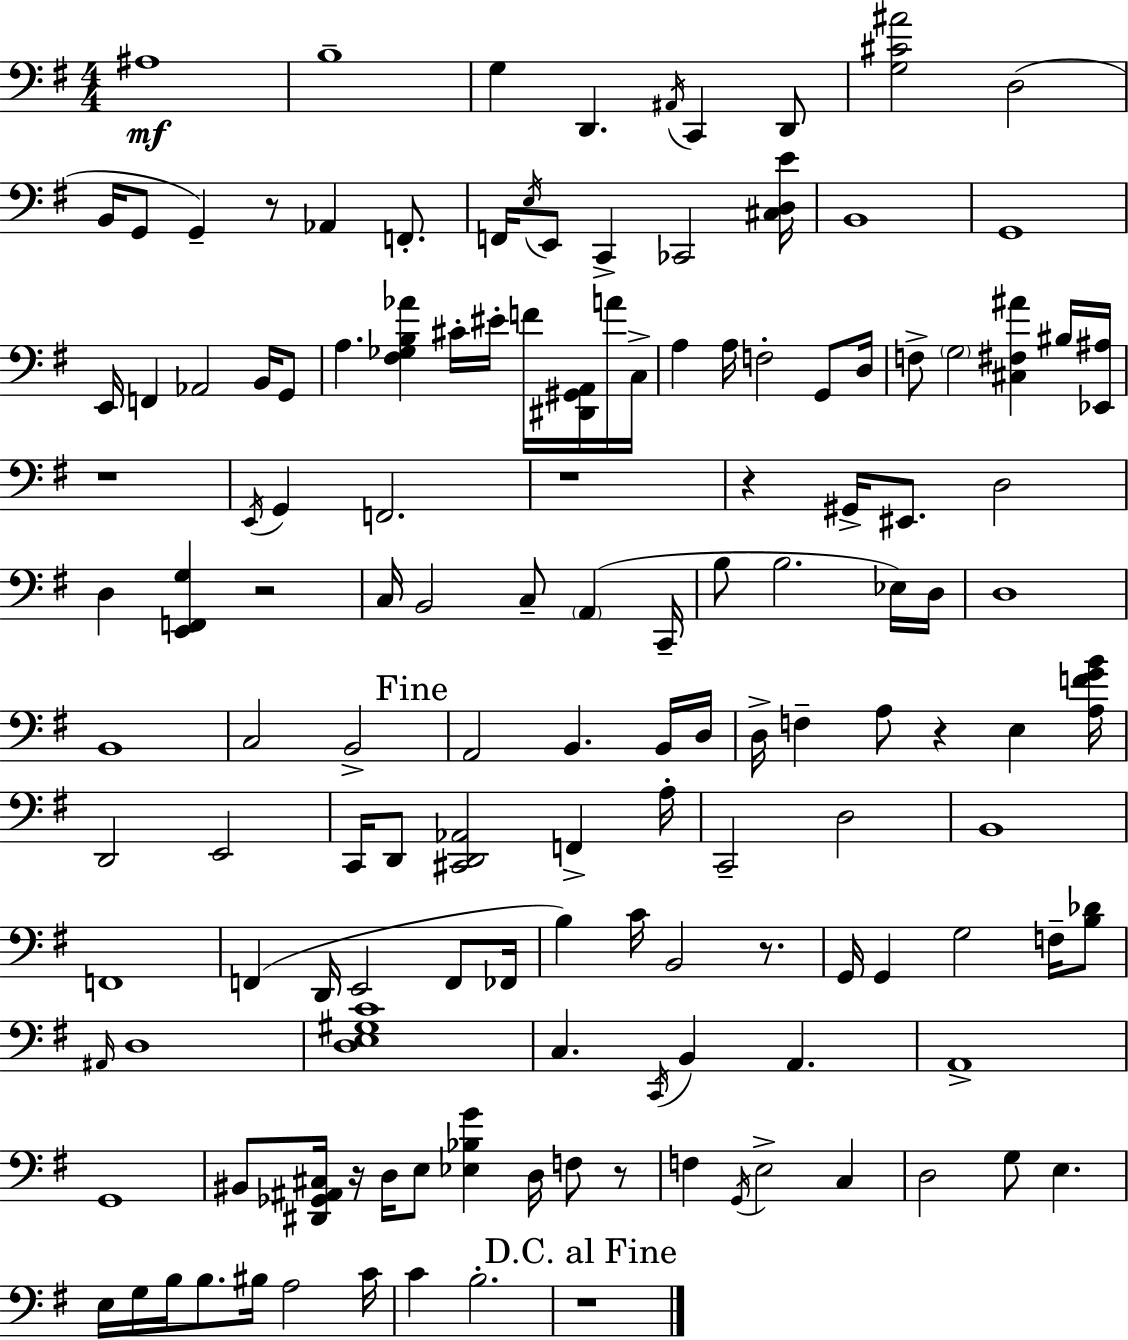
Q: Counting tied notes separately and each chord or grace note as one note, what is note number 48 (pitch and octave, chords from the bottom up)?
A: F2